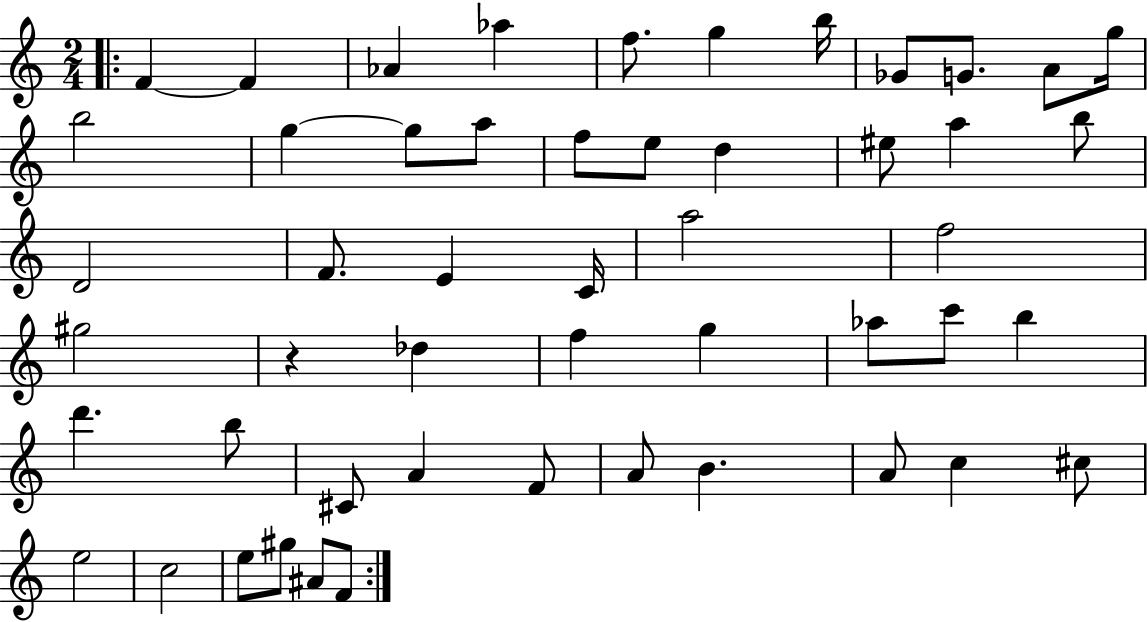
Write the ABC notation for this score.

X:1
T:
M:2/4
L:1/8
K:C
|: F2- F2 | _A2 _a2 | f3/2 g2 b/2 | _G =G3/2 A =g/2 |
b4 | g2- g a | f e d2 | ^e a2 b |
D4 | F3/2 E2 C/2 | a4 | f4 |
^g4 | z2 _d2 | f2 g2 | _a c' b2 |
d'3 b | ^C A2 F | A B3 | A c2 ^c |
e4 | c4 | e ^g ^A F :|